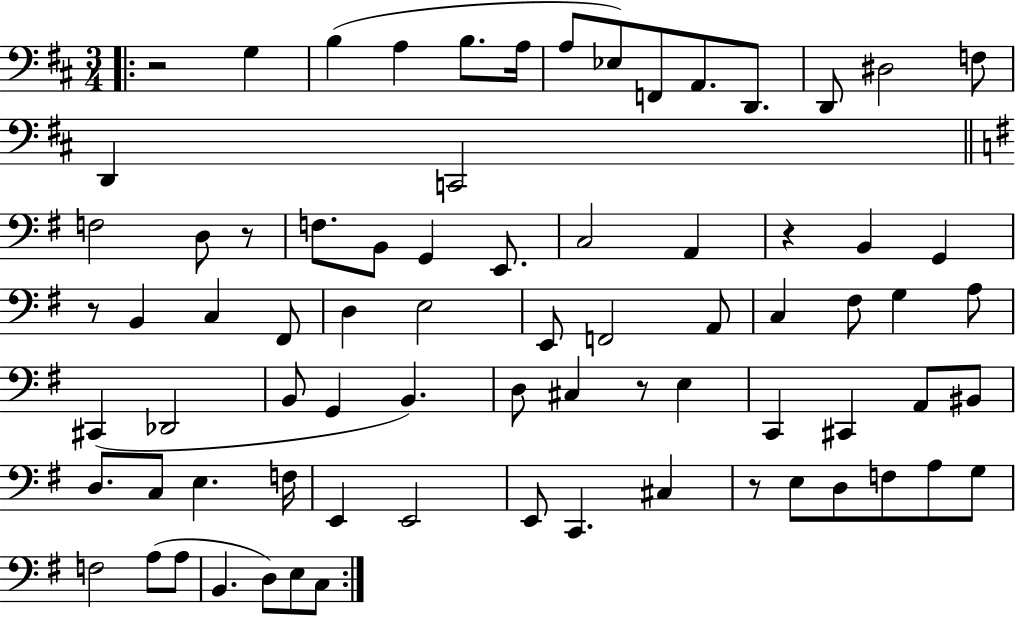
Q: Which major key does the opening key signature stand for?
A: D major